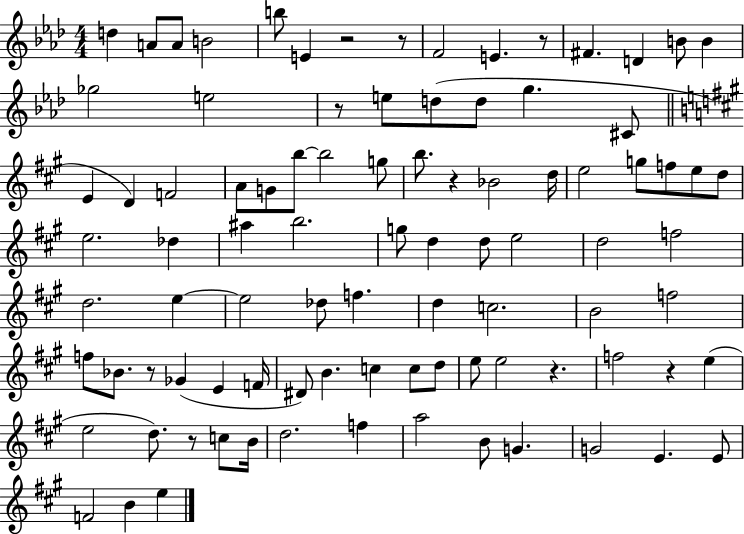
D5/q A4/e A4/e B4/h B5/e E4/q R/h R/e F4/h E4/q. R/e F#4/q. D4/q B4/e B4/q Gb5/h E5/h R/e E5/e D5/e D5/e G5/q. C#4/e E4/q D4/q F4/h A4/e G4/e B5/e B5/h G5/e B5/e. R/q Bb4/h D5/s E5/h G5/e F5/e E5/e D5/e E5/h. Db5/q A#5/q B5/h. G5/e D5/q D5/e E5/h D5/h F5/h D5/h. E5/q E5/h Db5/e F5/q. D5/q C5/h. B4/h F5/h F5/e Bb4/e. R/e Gb4/q E4/q F4/s D#4/e B4/q. C5/q C5/e D5/e E5/e E5/h R/q. F5/h R/q E5/q E5/h D5/e. R/e C5/e B4/s D5/h. F5/q A5/h B4/e G4/q. G4/h E4/q. E4/e F4/h B4/q E5/q